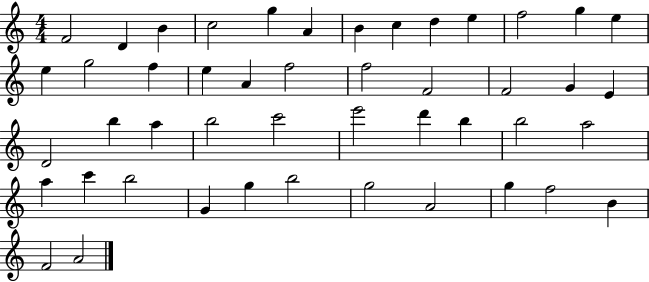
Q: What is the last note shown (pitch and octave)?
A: A4